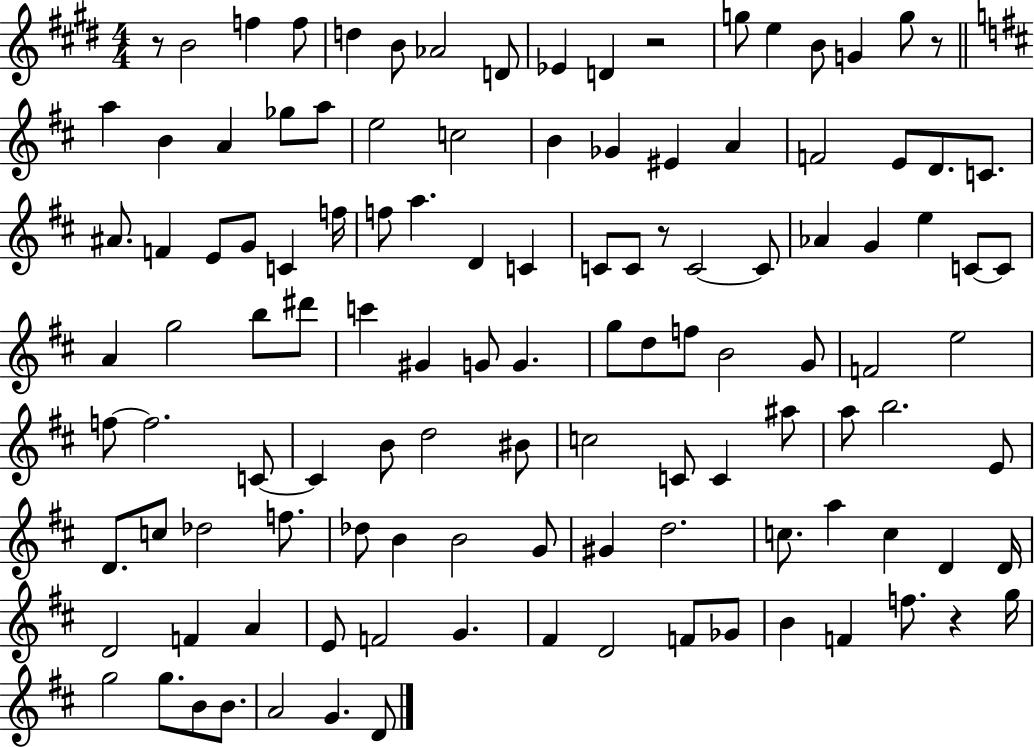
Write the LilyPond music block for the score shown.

{
  \clef treble
  \numericTimeSignature
  \time 4/4
  \key e \major
  r8 b'2 f''4 f''8 | d''4 b'8 aes'2 d'8 | ees'4 d'4 r2 | g''8 e''4 b'8 g'4 g''8 r8 | \break \bar "||" \break \key b \minor a''4 b'4 a'4 ges''8 a''8 | e''2 c''2 | b'4 ges'4 eis'4 a'4 | f'2 e'8 d'8. c'8. | \break ais'8. f'4 e'8 g'8 c'4 f''16 | f''8 a''4. d'4 c'4 | c'8 c'8 r8 c'2~ c'8 | aes'4 g'4 e''4 c'8~ c'8 | \break a'4 g''2 b''8 dis'''8 | c'''4 gis'4 g'8 g'4. | g''8 d''8 f''8 b'2 g'8 | f'2 e''2 | \break f''8~ f''2. c'8~ | c'4 b'8 d''2 bis'8 | c''2 c'8 c'4 ais''8 | a''8 b''2. e'8 | \break d'8. c''8 des''2 f''8. | des''8 b'4 b'2 g'8 | gis'4 d''2. | c''8. a''4 c''4 d'4 d'16 | \break d'2 f'4 a'4 | e'8 f'2 g'4. | fis'4 d'2 f'8 ges'8 | b'4 f'4 f''8. r4 g''16 | \break g''2 g''8. b'8 b'8. | a'2 g'4. d'8 | \bar "|."
}